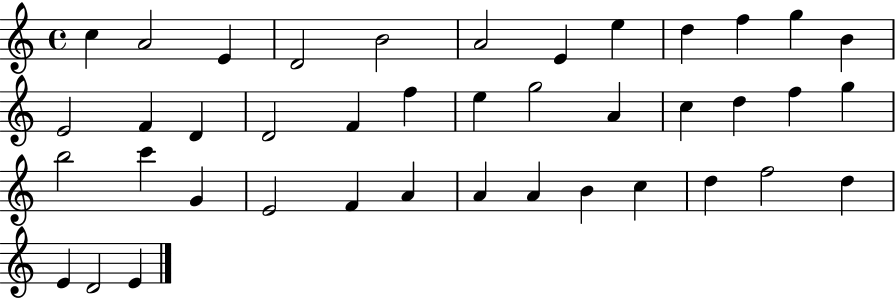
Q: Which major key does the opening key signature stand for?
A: C major